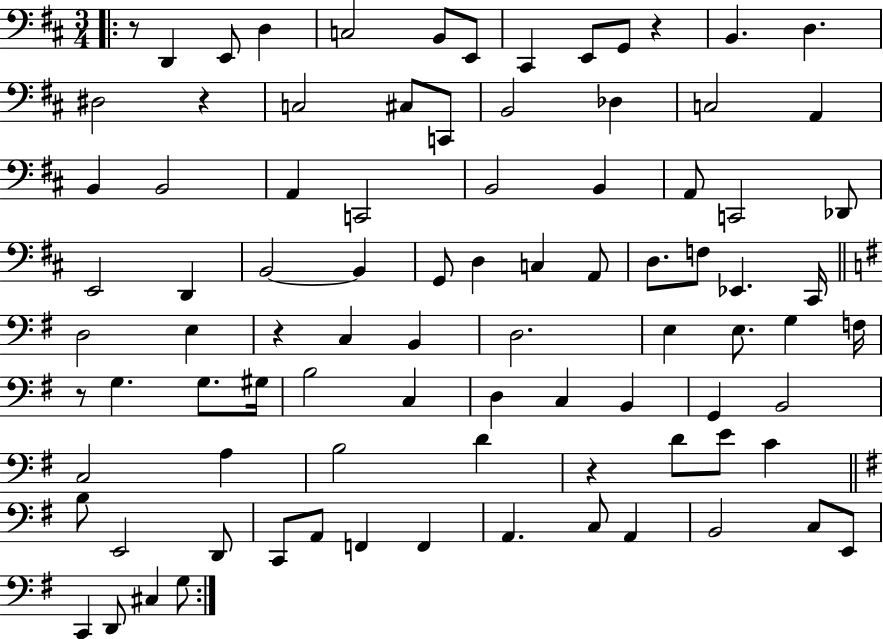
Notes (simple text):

R/e D2/q E2/e D3/q C3/h B2/e E2/e C#2/q E2/e G2/e R/q B2/q. D3/q. D#3/h R/q C3/h C#3/e C2/e B2/h Db3/q C3/h A2/q B2/q B2/h A2/q C2/h B2/h B2/q A2/e C2/h Db2/e E2/h D2/q B2/h B2/q G2/e D3/q C3/q A2/e D3/e. F3/e Eb2/q. C#2/s D3/h E3/q R/q C3/q B2/q D3/h. E3/q E3/e. G3/q F3/s R/e G3/q. G3/e. G#3/s B3/h C3/q D3/q C3/q B2/q G2/q B2/h C3/h A3/q B3/h D4/q R/q D4/e E4/e C4/q B3/e E2/h D2/e C2/e A2/e F2/q F2/q A2/q. C3/e A2/q B2/h C3/e E2/e C2/q D2/e C#3/q G3/e